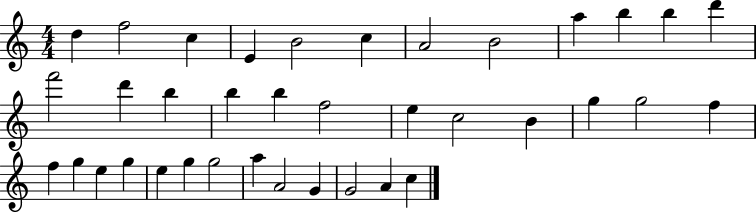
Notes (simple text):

D5/q F5/h C5/q E4/q B4/h C5/q A4/h B4/h A5/q B5/q B5/q D6/q F6/h D6/q B5/q B5/q B5/q F5/h E5/q C5/h B4/q G5/q G5/h F5/q F5/q G5/q E5/q G5/q E5/q G5/q G5/h A5/q A4/h G4/q G4/h A4/q C5/q